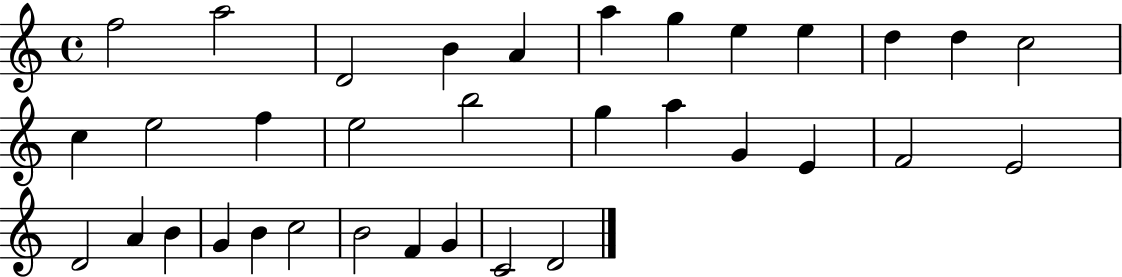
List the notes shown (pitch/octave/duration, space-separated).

F5/h A5/h D4/h B4/q A4/q A5/q G5/q E5/q E5/q D5/q D5/q C5/h C5/q E5/h F5/q E5/h B5/h G5/q A5/q G4/q E4/q F4/h E4/h D4/h A4/q B4/q G4/q B4/q C5/h B4/h F4/q G4/q C4/h D4/h